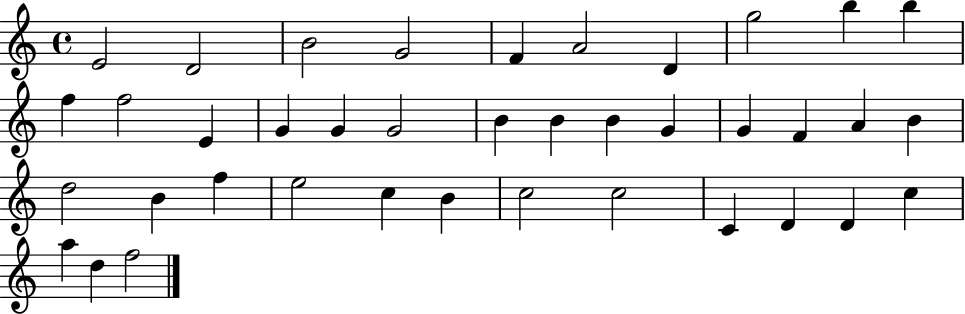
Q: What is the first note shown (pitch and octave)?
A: E4